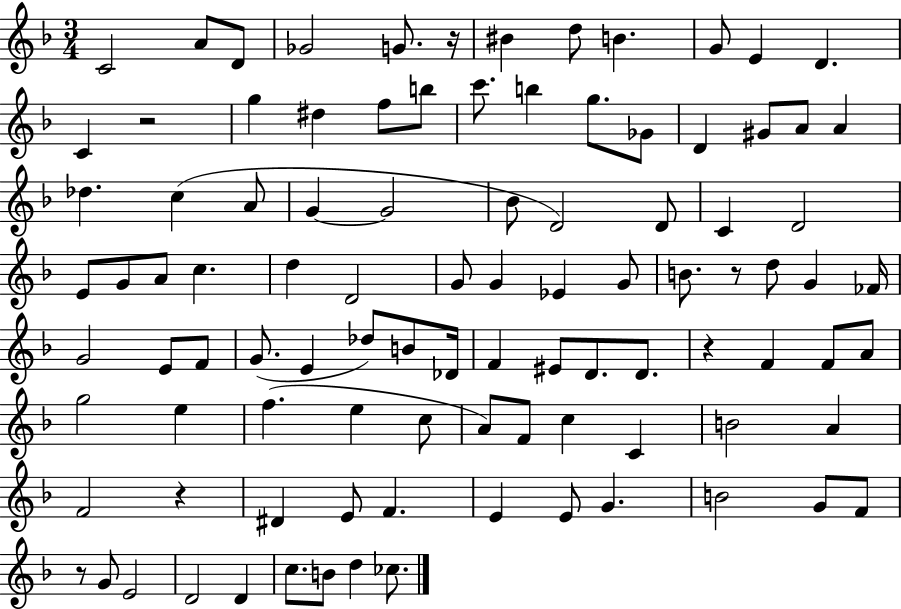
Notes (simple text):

C4/h A4/e D4/e Gb4/h G4/e. R/s B#4/q D5/e B4/q. G4/e E4/q D4/q. C4/q R/h G5/q D#5/q F5/e B5/e C6/e. B5/q G5/e. Gb4/e D4/q G#4/e A4/e A4/q Db5/q. C5/q A4/e G4/q G4/h Bb4/e D4/h D4/e C4/q D4/h E4/e G4/e A4/e C5/q. D5/q D4/h G4/e G4/q Eb4/q G4/e B4/e. R/e D5/e G4/q Fb4/s G4/h E4/e F4/e G4/e. E4/q Db5/e B4/e Db4/s F4/q E#4/e D4/e. D4/e. R/q F4/q F4/e A4/e G5/h E5/q F5/q. E5/q C5/e A4/e F4/e C5/q C4/q B4/h A4/q F4/h R/q D#4/q E4/e F4/q. E4/q E4/e G4/q. B4/h G4/e F4/e R/e G4/e E4/h D4/h D4/q C5/e. B4/e D5/q Cb5/e.